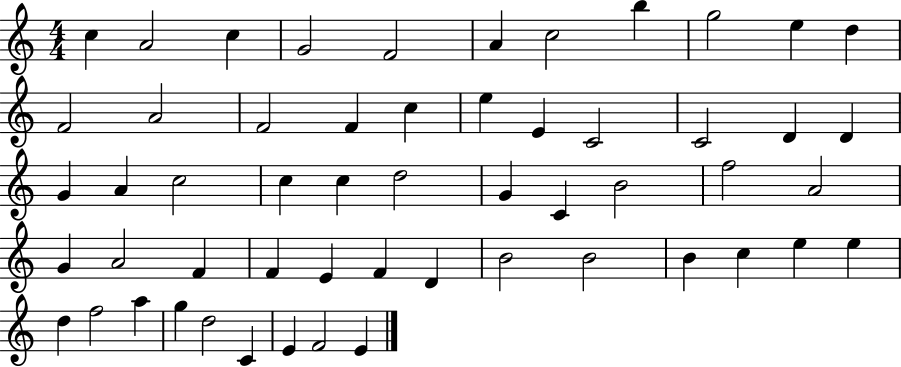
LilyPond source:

{
  \clef treble
  \numericTimeSignature
  \time 4/4
  \key c \major
  c''4 a'2 c''4 | g'2 f'2 | a'4 c''2 b''4 | g''2 e''4 d''4 | \break f'2 a'2 | f'2 f'4 c''4 | e''4 e'4 c'2 | c'2 d'4 d'4 | \break g'4 a'4 c''2 | c''4 c''4 d''2 | g'4 c'4 b'2 | f''2 a'2 | \break g'4 a'2 f'4 | f'4 e'4 f'4 d'4 | b'2 b'2 | b'4 c''4 e''4 e''4 | \break d''4 f''2 a''4 | g''4 d''2 c'4 | e'4 f'2 e'4 | \bar "|."
}